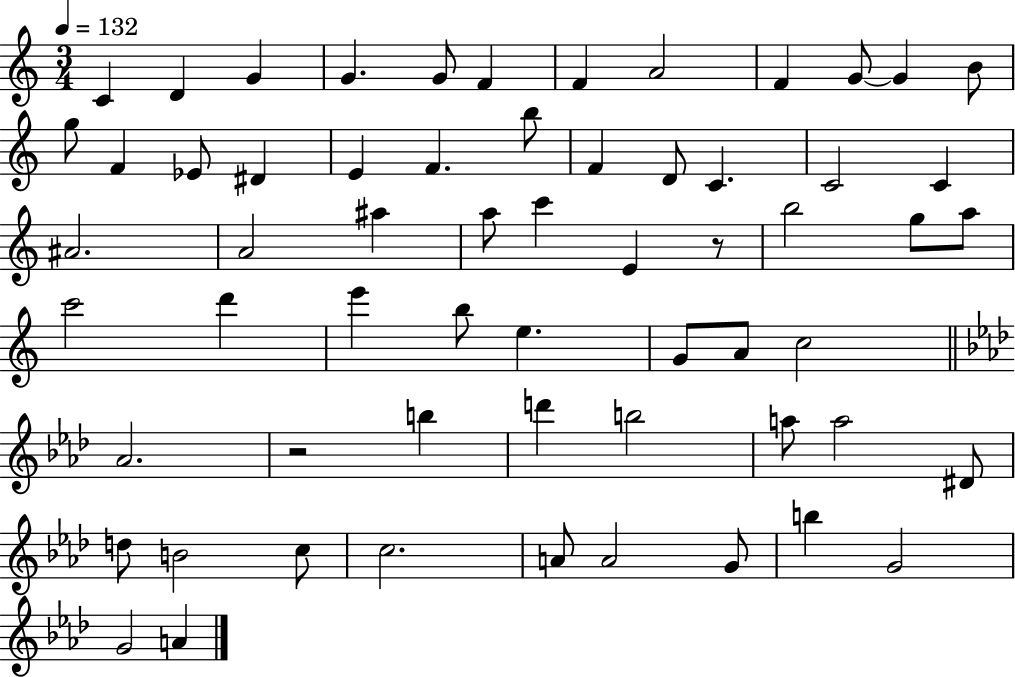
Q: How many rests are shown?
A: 2